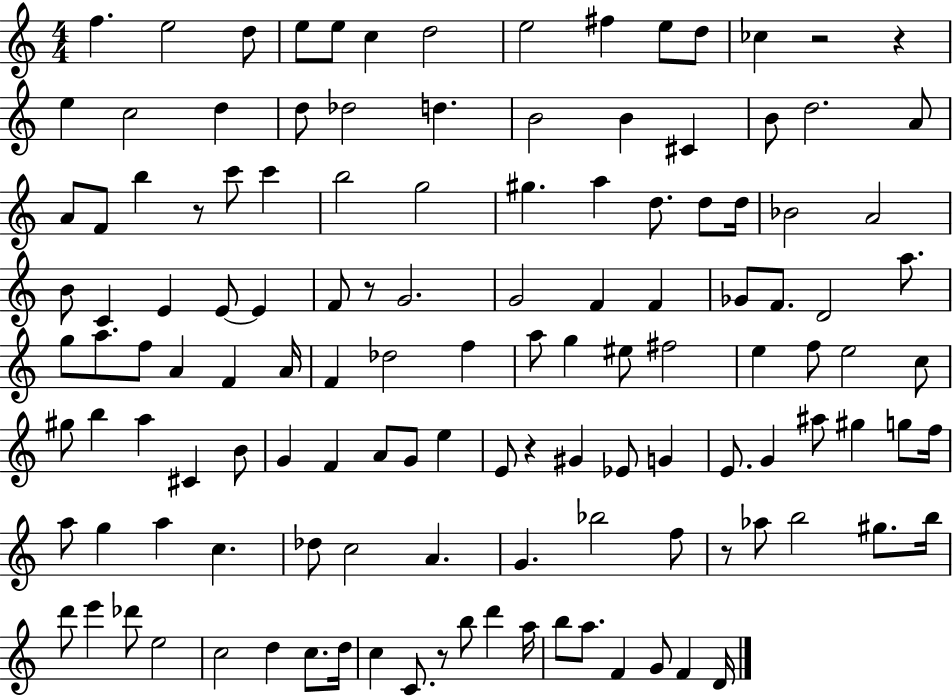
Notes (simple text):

F5/q. E5/h D5/e E5/e E5/e C5/q D5/h E5/h F#5/q E5/e D5/e Cb5/q R/h R/q E5/q C5/h D5/q D5/e Db5/h D5/q. B4/h B4/q C#4/q B4/e D5/h. A4/e A4/e F4/e B5/q R/e C6/e C6/q B5/h G5/h G#5/q. A5/q D5/e. D5/e D5/s Bb4/h A4/h B4/e C4/q E4/q E4/e E4/q F4/e R/e G4/h. G4/h F4/q F4/q Gb4/e F4/e. D4/h A5/e. G5/e A5/e. F5/e A4/q F4/q A4/s F4/q Db5/h F5/q A5/e G5/q E#5/e F#5/h E5/q F5/e E5/h C5/e G#5/e B5/q A5/q C#4/q B4/e G4/q F4/q A4/e G4/e E5/q E4/e R/q G#4/q Eb4/e G4/q E4/e. G4/q A#5/e G#5/q G5/e F5/s A5/e G5/q A5/q C5/q. Db5/e C5/h A4/q. G4/q. Bb5/h F5/e R/e Ab5/e B5/h G#5/e. B5/s D6/e E6/q Db6/e E5/h C5/h D5/q C5/e. D5/s C5/q C4/e. R/e B5/e D6/q A5/s B5/e A5/e. F4/q G4/e F4/q D4/s